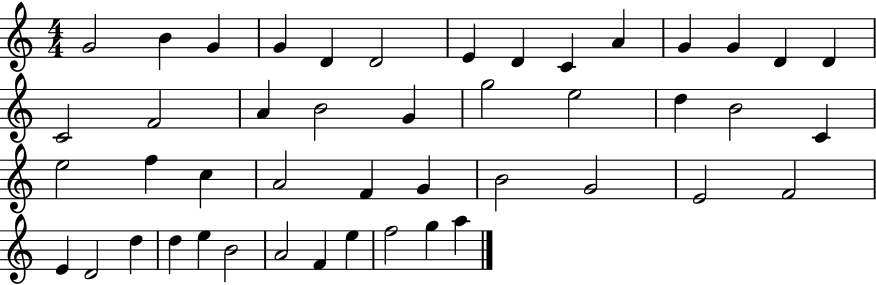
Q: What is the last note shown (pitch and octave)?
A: A5